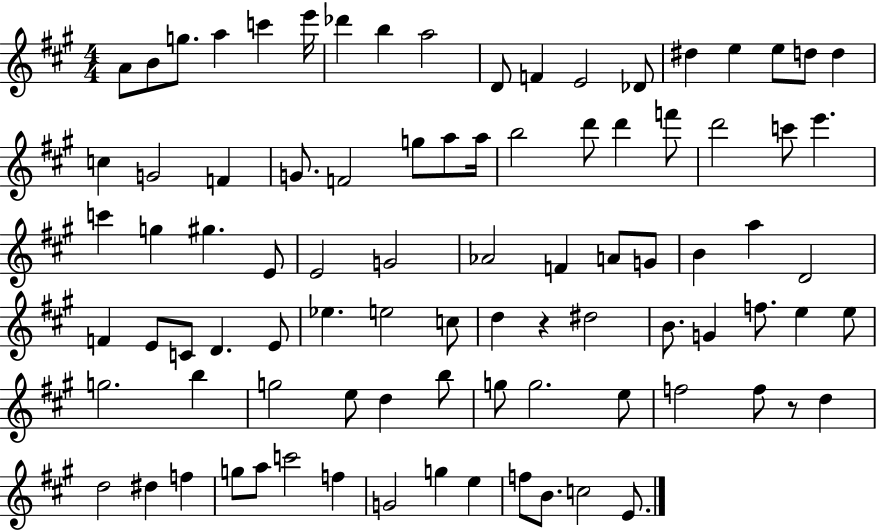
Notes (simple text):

A4/e B4/e G5/e. A5/q C6/q E6/s Db6/q B5/q A5/h D4/e F4/q E4/h Db4/e D#5/q E5/q E5/e D5/e D5/q C5/q G4/h F4/q G4/e. F4/h G5/e A5/e A5/s B5/h D6/e D6/q F6/e D6/h C6/e E6/q. C6/q G5/q G#5/q. E4/e E4/h G4/h Ab4/h F4/q A4/e G4/e B4/q A5/q D4/h F4/q E4/e C4/e D4/q. E4/e Eb5/q. E5/h C5/e D5/q R/q D#5/h B4/e. G4/q F5/e. E5/q E5/e G5/h. B5/q G5/h E5/e D5/q B5/e G5/e G5/h. E5/e F5/h F5/e R/e D5/q D5/h D#5/q F5/q G5/e A5/e C6/h F5/q G4/h G5/q E5/q F5/e B4/e. C5/h E4/e.